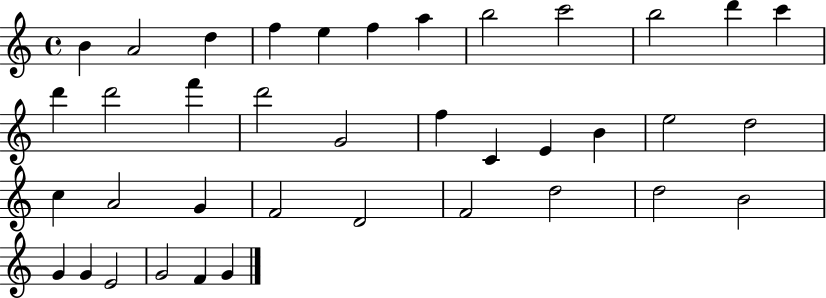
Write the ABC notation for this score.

X:1
T:
M:C
L:1/8
K:C
B2 A4 d2 | f2 e2 f2 a2 | b4 c'4 | b4 d'2 c'2 |
d'2 d'4 f'2 | d'4 G4 | f2 C2 E2 B2 | e4 d4 |
c2 A4 G2 | F4 D4 | F4 d4 | d4 B4 |
G2 G2 E4 | G4 F2 G2 |]